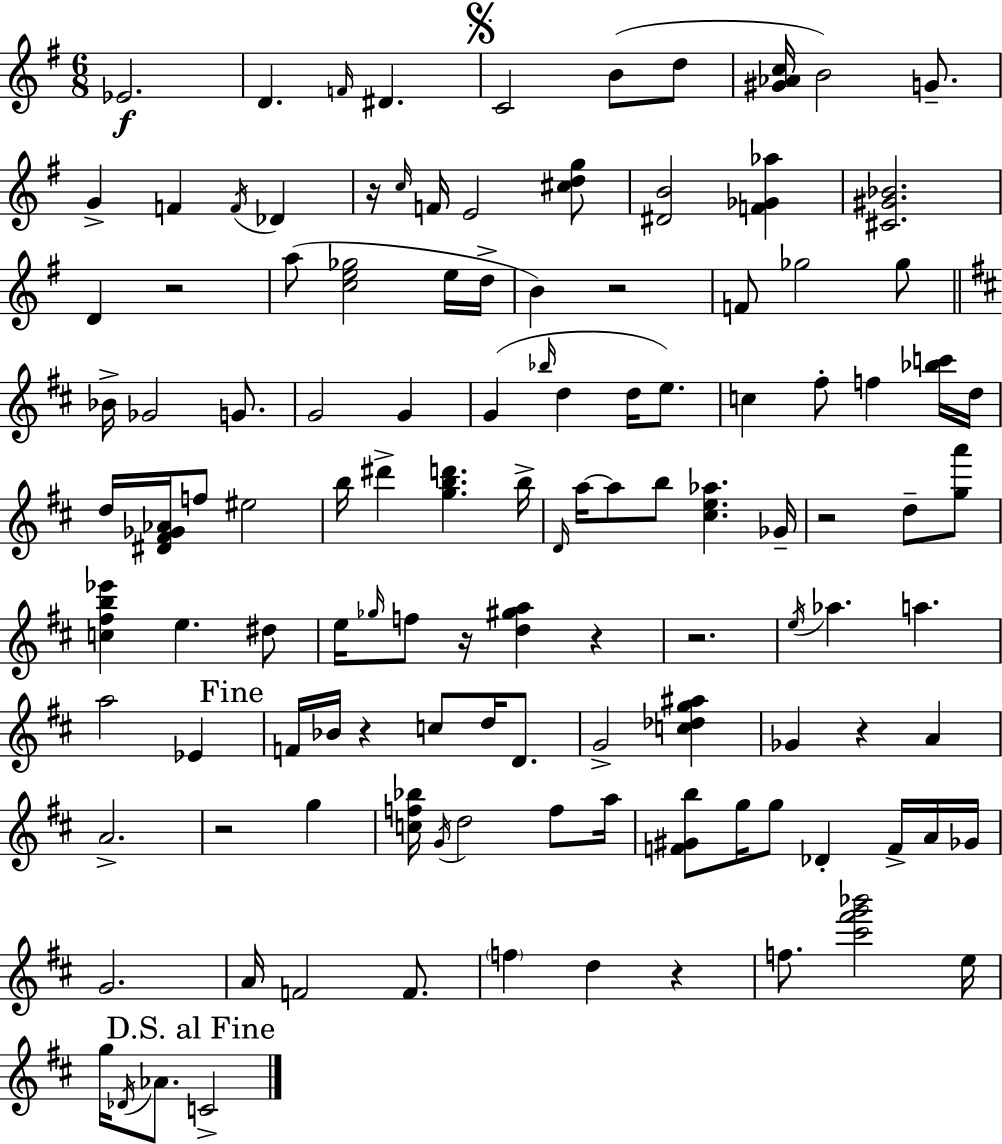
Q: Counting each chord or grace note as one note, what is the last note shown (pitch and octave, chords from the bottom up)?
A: C4